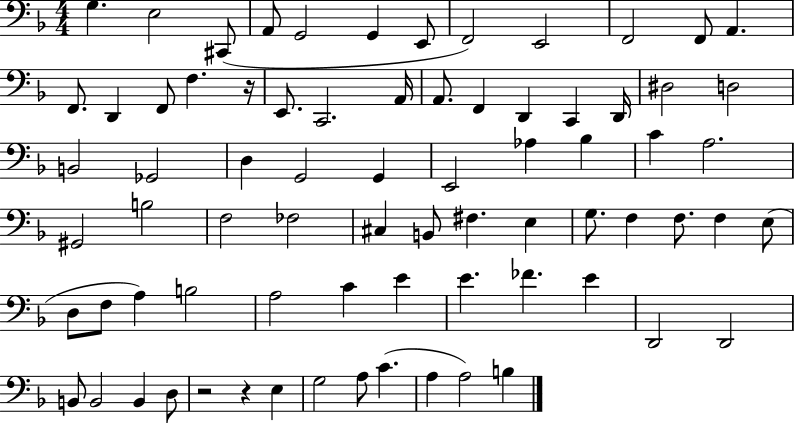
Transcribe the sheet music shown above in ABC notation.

X:1
T:
M:4/4
L:1/8
K:F clef=bass
G,3 E,4 (^C,, | A,, G,,4 G,,2 E,, | F,,4) E,,4 | F,,4 F,, A,,3 |
F,,3/2 D,,2 F,, F,3 z/2 | E,,3/2 C,,6 A,,/2 | A,,3/2 F,,2 D,,2 C,,2 D,,/2 | ^D,4 =D,4 |
=B,,4 _G,,4 | D,2 G,,4 G,,2 | E,,4 _A,2 B,2 | C2 A,6 |
^G,,4 =B,4 | F,4 _F,4 | ^C,2 =B,, ^F,3 E,2 | G,3/2 F,2 F,3/2 F,2 (E, |
D, F, A,2) =B,4 | A,4 C2 E2 | E3 _F3 E2 | D,,4 D,,4 |
=B,, =B,,4 =B,,2 D, | z4 z2 E,2 | G,4 A, (C3 | A,2 A,4) =B,2 |]